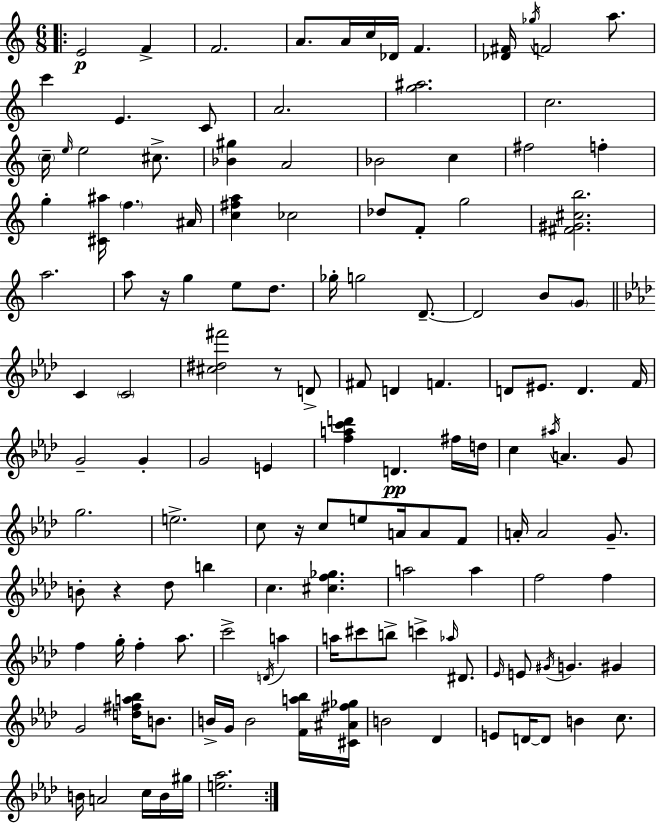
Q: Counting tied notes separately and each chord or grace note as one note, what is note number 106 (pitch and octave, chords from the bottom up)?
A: Eb4